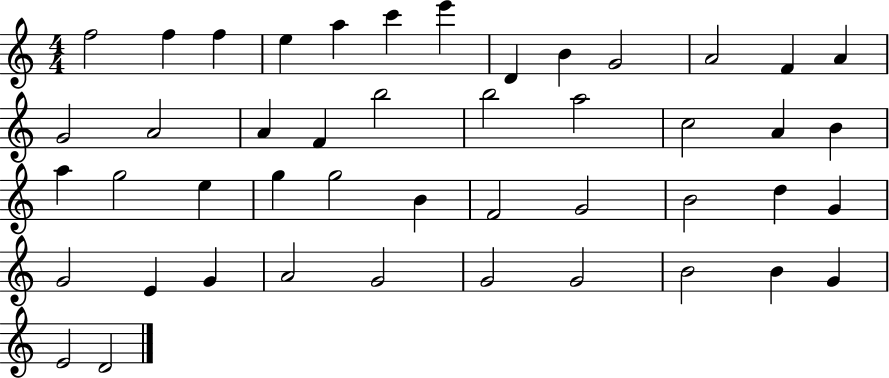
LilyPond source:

{
  \clef treble
  \numericTimeSignature
  \time 4/4
  \key c \major
  f''2 f''4 f''4 | e''4 a''4 c'''4 e'''4 | d'4 b'4 g'2 | a'2 f'4 a'4 | \break g'2 a'2 | a'4 f'4 b''2 | b''2 a''2 | c''2 a'4 b'4 | \break a''4 g''2 e''4 | g''4 g''2 b'4 | f'2 g'2 | b'2 d''4 g'4 | \break g'2 e'4 g'4 | a'2 g'2 | g'2 g'2 | b'2 b'4 g'4 | \break e'2 d'2 | \bar "|."
}